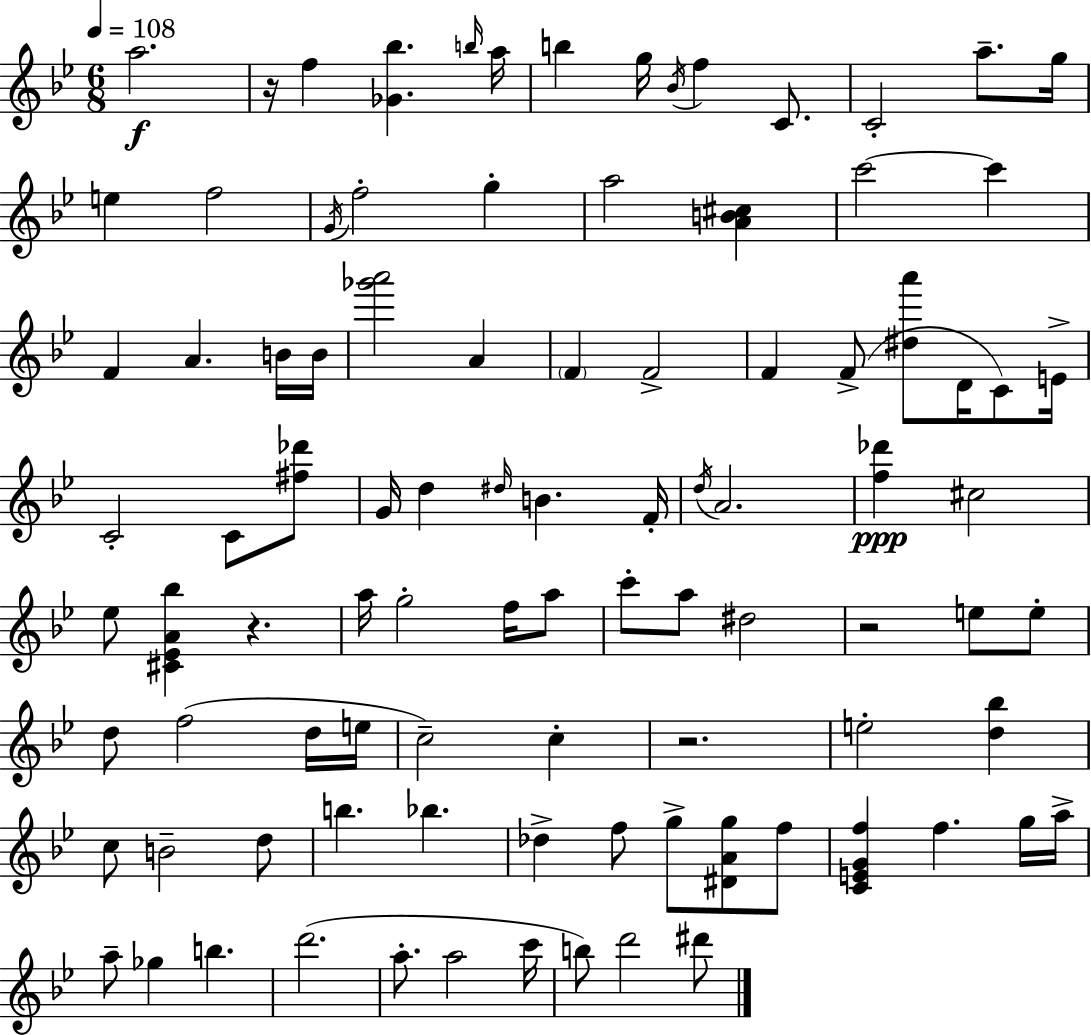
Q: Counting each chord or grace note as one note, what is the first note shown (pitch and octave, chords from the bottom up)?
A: A5